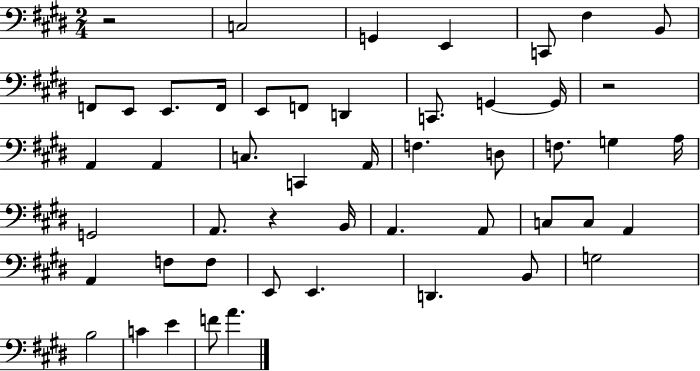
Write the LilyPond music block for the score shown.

{
  \clef bass
  \numericTimeSignature
  \time 2/4
  \key e \major
  r2 | c2 | g,4 e,4 | c,8 fis4 b,8 | \break f,8 e,8 e,8. f,16 | e,8 f,8 d,4 | c,8. g,4~ g,16 | r2 | \break a,4 a,4 | c8. c,4 a,16 | f4. d8 | f8. g4 a16 | \break g,2 | a,8. r4 b,16 | a,4. a,8 | c8 c8 a,4 | \break a,4 f8 f8 | e,8 e,4. | d,4. b,8 | g2 | \break b2 | c'4 e'4 | f'8 a'4. | \bar "|."
}